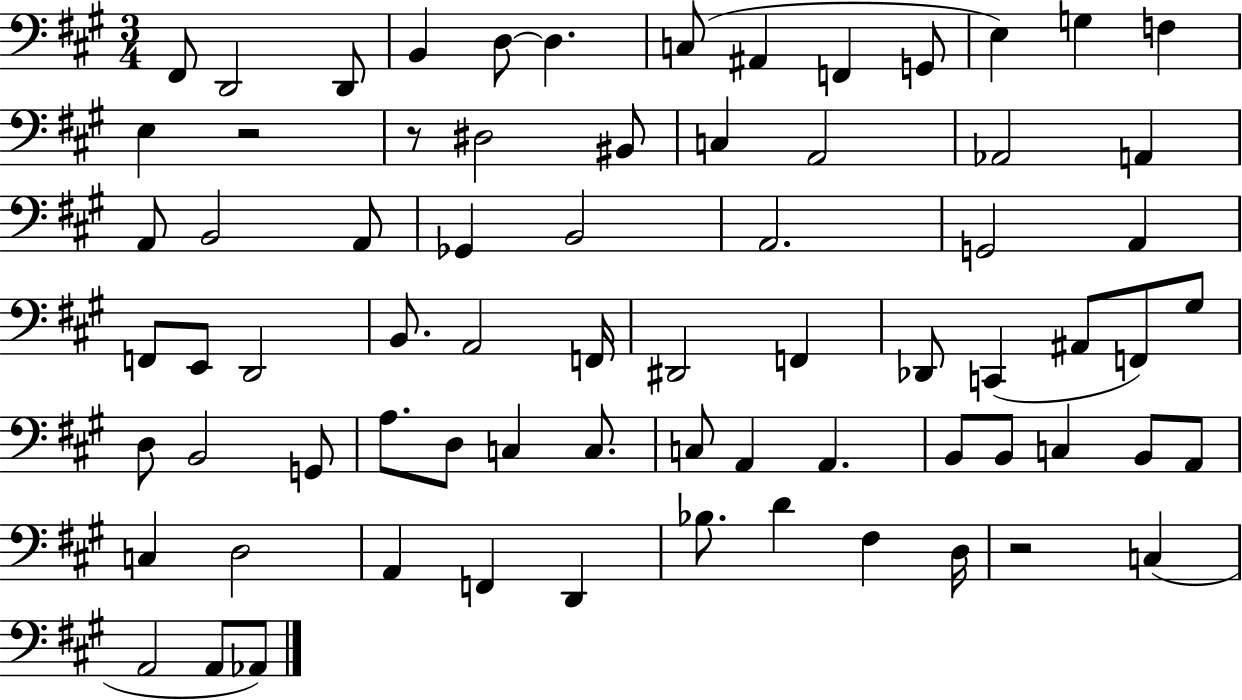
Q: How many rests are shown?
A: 3